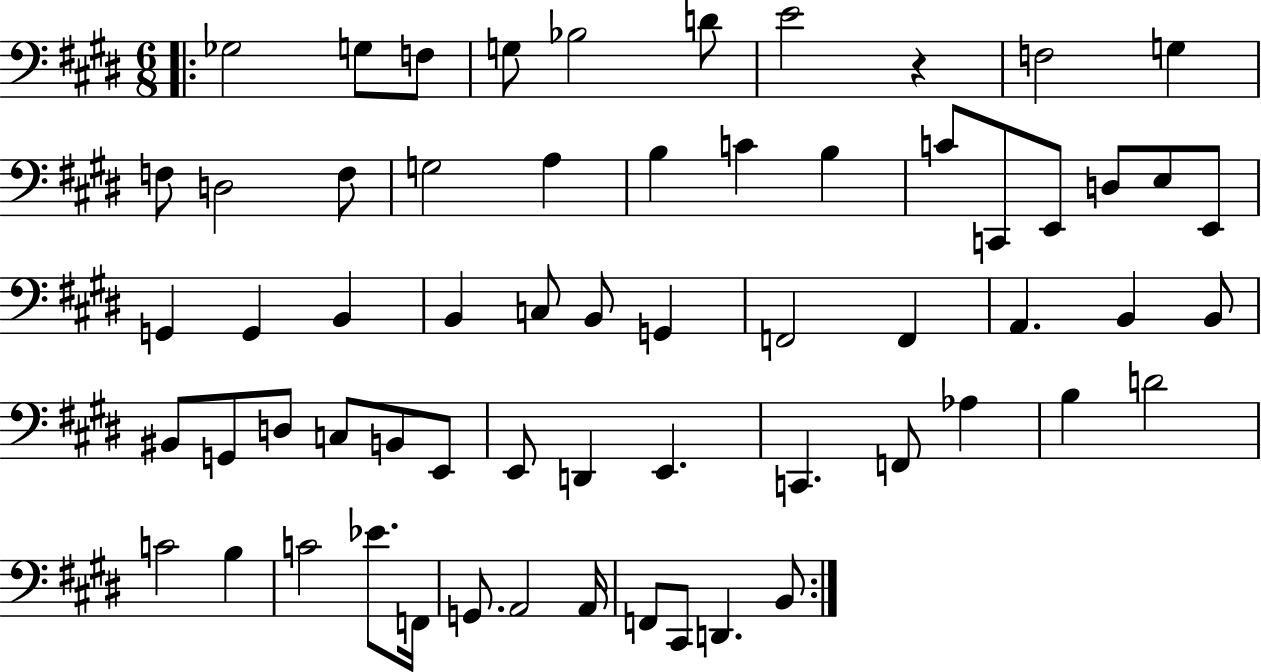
Gb3/h G3/e F3/e G3/e Bb3/h D4/e E4/h R/q F3/h G3/q F3/e D3/h F3/e G3/h A3/q B3/q C4/q B3/q C4/e C2/e E2/e D3/e E3/e E2/e G2/q G2/q B2/q B2/q C3/e B2/e G2/q F2/h F2/q A2/q. B2/q B2/e B#2/e G2/e D3/e C3/e B2/e E2/e E2/e D2/q E2/q. C2/q. F2/e Ab3/q B3/q D4/h C4/h B3/q C4/h Eb4/e. F2/s G2/e. A2/h A2/s F2/e C#2/e D2/q. B2/e